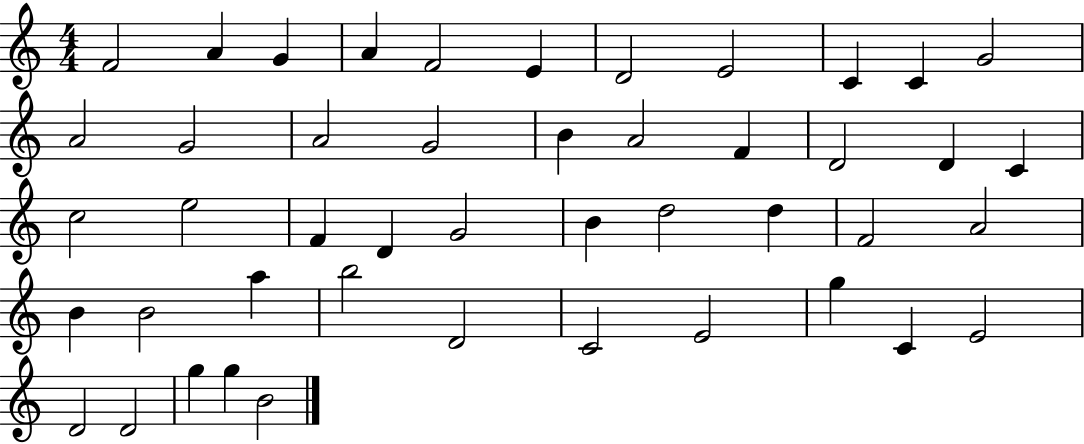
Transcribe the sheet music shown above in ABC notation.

X:1
T:
M:4/4
L:1/8
K:C
F4 A2 G2 | A2 F4 E2 | D4 E4 | C2 C2 G4 |
A4 G4 | A4 G4 | B2 A4 F2 | D4 D2 C2 |
c4 e4 | F2 D2 G4 | B2 d4 d2 | F4 A4 |
B2 B4 a2 | b4 D4 | C4 E4 | g2 C2 E4 |
D4 D4 | g2 g2 B4 |]